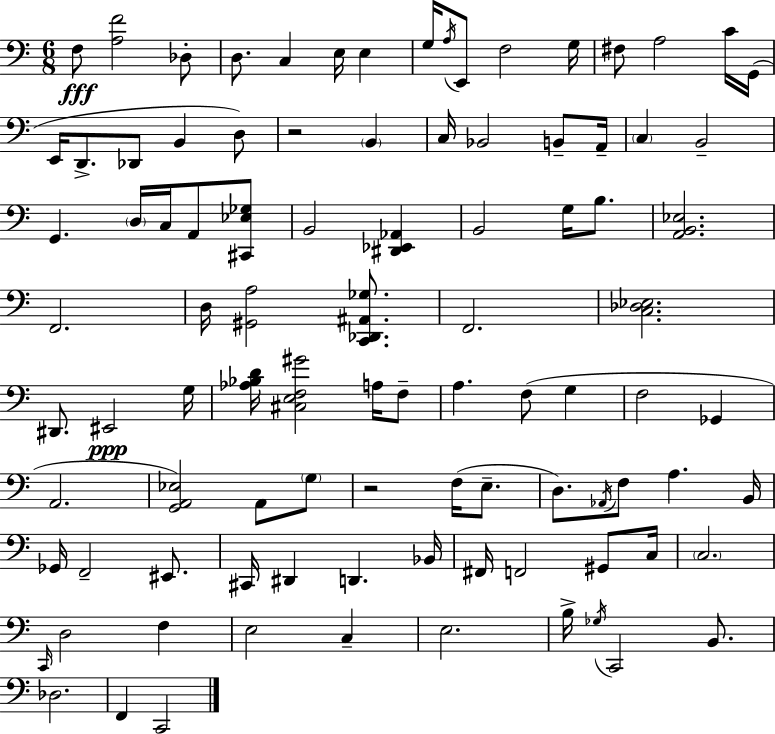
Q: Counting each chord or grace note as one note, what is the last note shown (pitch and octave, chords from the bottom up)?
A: C2